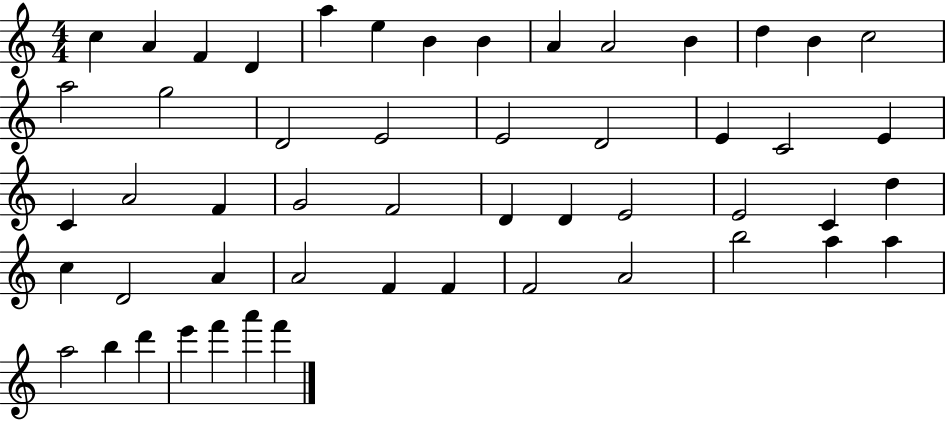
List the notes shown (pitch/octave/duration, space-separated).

C5/q A4/q F4/q D4/q A5/q E5/q B4/q B4/q A4/q A4/h B4/q D5/q B4/q C5/h A5/h G5/h D4/h E4/h E4/h D4/h E4/q C4/h E4/q C4/q A4/h F4/q G4/h F4/h D4/q D4/q E4/h E4/h C4/q D5/q C5/q D4/h A4/q A4/h F4/q F4/q F4/h A4/h B5/h A5/q A5/q A5/h B5/q D6/q E6/q F6/q A6/q F6/q